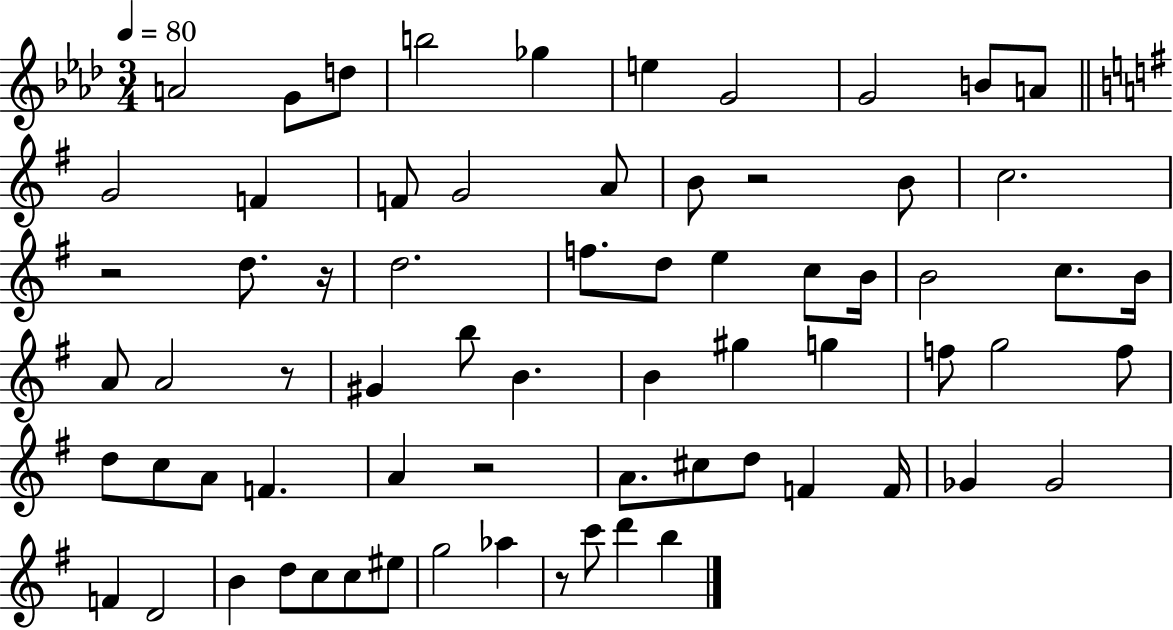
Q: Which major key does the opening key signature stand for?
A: Ab major